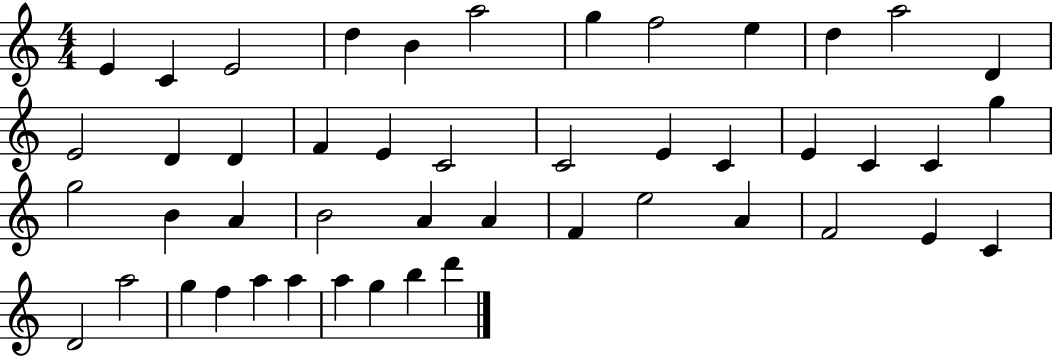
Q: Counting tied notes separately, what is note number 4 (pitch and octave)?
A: D5